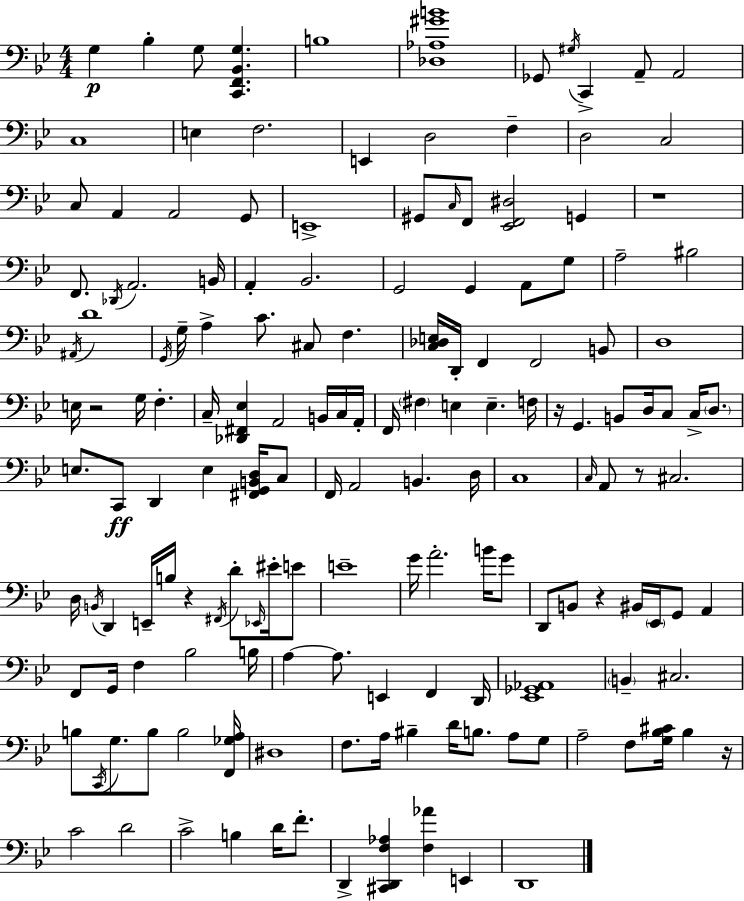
{
  \clef bass
  \numericTimeSignature
  \time 4/4
  \key g \minor
  g4\p bes4-. g8 <c, f, bes, g>4. | b1 | <des aes gis' b'>1 | ges,8 \acciaccatura { gis16 } c,4-> a,8-- a,2 | \break c1 | e4 f2. | e,4 d2 f4-- | d2 c2 | \break c8 a,4 a,2 g,8 | e,1-> | gis,8 \grace { c16 } f,8 <ees, f, dis>2 g,4 | r1 | \break f,8. \acciaccatura { des,16 } a,2. b,16 | a,4-. bes,2. | g,2 g,4 a,8 g8 | a2-- bis2 | \break \acciaccatura { ais,16 } d'1 | \acciaccatura { g,16 } g16-- a4-> c'8. cis8 f4. | <c des e>16 d,16-. f,4 f,2 b,8 | d1 | \break e16 r2 g16 f4.-. | c16-- <des, fis, ees>4 a,2 b,16 c16 a,16-. | f,16 \parenthesize fis4 e4 e4.-- f16 | r16 g,4. b,8 d16 c8 c16-> \parenthesize d8. | \break e8. c,8\ff d,4 e4 <fis, g, b, d>16 c8 | f,16 a,2 b,4. d16 | c1 | \grace { c16 } a,8 r8 cis2. | \break d16 \acciaccatura { b,16 } d,4 e,16-- b16 r4 \acciaccatura { fis,16 } d'8-. \grace { ees,16 } eis'16-. e'8 | e'1-- | g'16 a'2.-. b'16 g'8 | d,8 b,8 r4 bis,16 \parenthesize ees,16 g,8 a,4 | \break f,8 g,16 f4 bes2 b16 | a4~ a8. e,4 f,4 d,16 | <ees, ges, aes,>1 | \parenthesize b,4-- cis2. | \break b8 \acciaccatura { c,16 } g8. b8 b2 <f, ges a>16 | dis1 | f8. a16 bis4-- d'16 b8. a8 g8 | a2-- f8 <g bes cis'>16 bes4 r16 | \break c'2 d'2 | c'2-> b4 d'16 f'8.-. | d,4-> <cis, d, f aes>4 <f aes'>4 e,4 | d,1 | \break \bar "|."
}